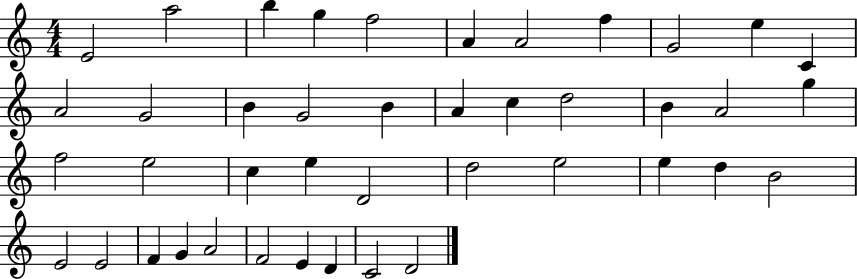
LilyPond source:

{
  \clef treble
  \numericTimeSignature
  \time 4/4
  \key c \major
  e'2 a''2 | b''4 g''4 f''2 | a'4 a'2 f''4 | g'2 e''4 c'4 | \break a'2 g'2 | b'4 g'2 b'4 | a'4 c''4 d''2 | b'4 a'2 g''4 | \break f''2 e''2 | c''4 e''4 d'2 | d''2 e''2 | e''4 d''4 b'2 | \break e'2 e'2 | f'4 g'4 a'2 | f'2 e'4 d'4 | c'2 d'2 | \break \bar "|."
}